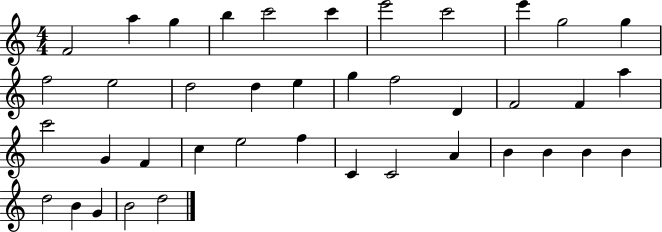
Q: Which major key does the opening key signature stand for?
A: C major